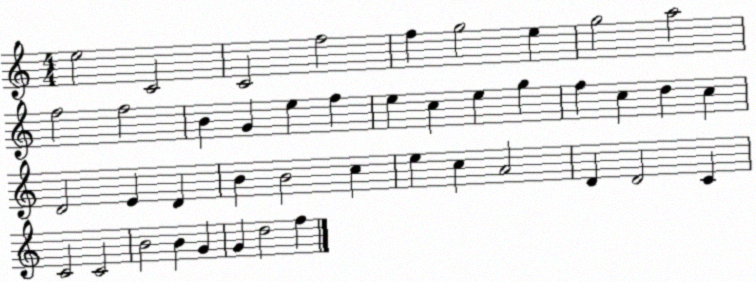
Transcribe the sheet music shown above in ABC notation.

X:1
T:
M:4/4
L:1/8
K:C
e4 C4 | C4 f4 | f2 g4 e2 | g4 a4 |
f4 f4 | B2 G2 e2 f2 | e2 c2 e2 g2 | f2 c2 d2 c2 |
D4 E2 D2 | B2 B4 c2 | e2 c2 A4 | D2 D4 C2 |
C4 C4 | B4 B2 G2 | G2 d4 f2 |]